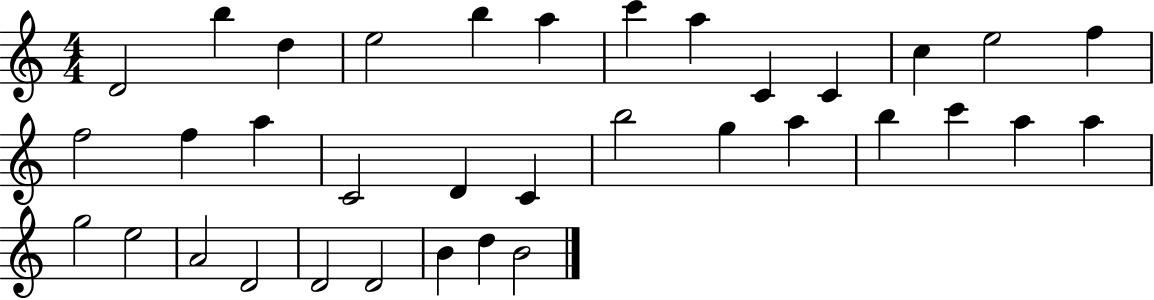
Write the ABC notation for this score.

X:1
T:
M:4/4
L:1/8
K:C
D4 b2 d2 | e4 b2 a2 | c'2 a2 C2 C2 | c2 e4 f2 |
f4 f2 a2 | C4 D2 C2 | b4 g2 a2 | b2 c'2 a2 a2 |
g4 e4 | A4 D4 | D4 D4 | B2 d2 B4 |]